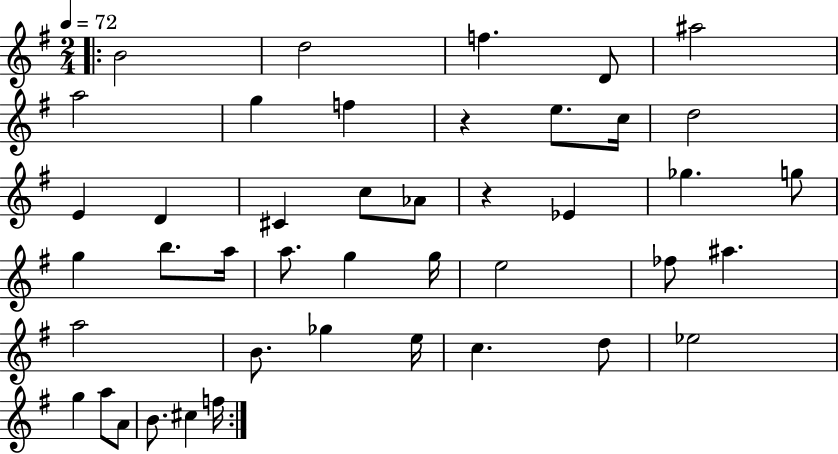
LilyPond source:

{
  \clef treble
  \numericTimeSignature
  \time 2/4
  \key g \major
  \tempo 4 = 72
  \repeat volta 2 { \bar ".|:" b'2 | d''2 | f''4. d'8 | ais''2 | \break a''2 | g''4 f''4 | r4 e''8. c''16 | d''2 | \break e'4 d'4 | cis'4 c''8 aes'8 | r4 ees'4 | ges''4. g''8 | \break g''4 b''8. a''16 | a''8. g''4 g''16 | e''2 | fes''8 ais''4. | \break a''2 | b'8. ges''4 e''16 | c''4. d''8 | ees''2 | \break g''4 a''8 a'8 | b'8. cis''4 f''16 | }
}